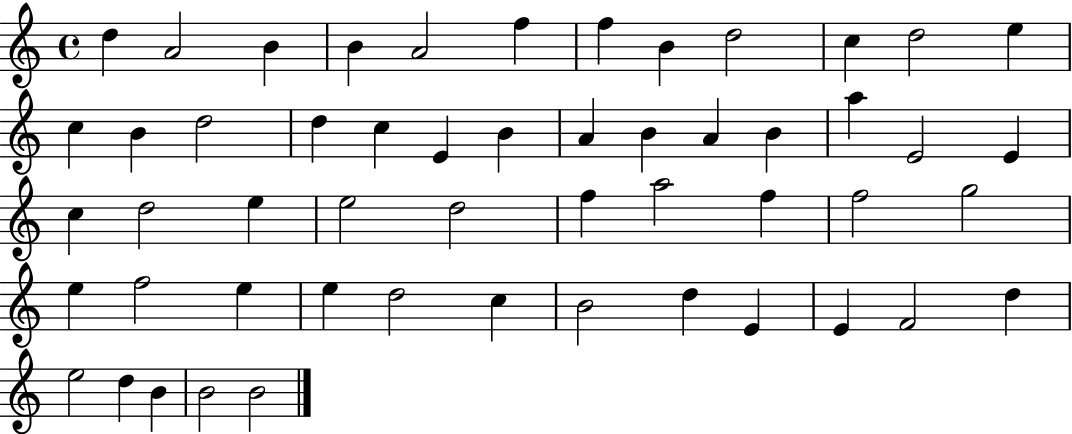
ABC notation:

X:1
T:
M:C
L:1/8
K:C
d2 A4 B2 | B2 A4 f2 | f2 B2 d4 | c2 d4 e2 |
c2 B2 d4 | d2 c2 E2 B2 | A2 B2 A2 B2 | a2 E4 E2 |
c2 d4 e2 | e4 d4 | f2 a4 f2 | f4 g4 |
e2 f4 e2 | e2 d4 c2 | B4 d2 E2 | E2 F4 d2 |
e4 d2 B2 | B4 B4 |]